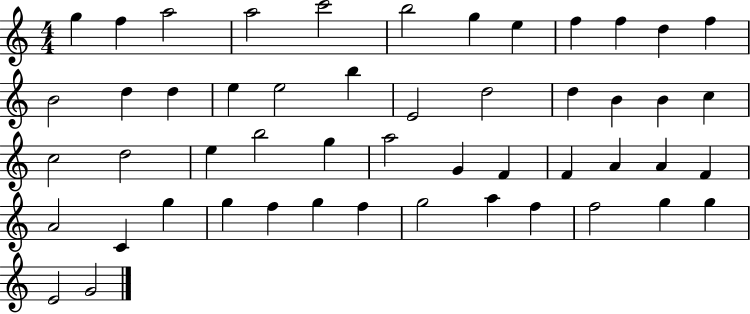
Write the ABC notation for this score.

X:1
T:
M:4/4
L:1/8
K:C
g2 f2 a4 | a4 c'4 | b4 g2 e2 | f2 f2 d2 f2 |
B4 d2 d2 | e2 e4 b2 | E4 d4 | d2 B2 B2 c2 |
c4 d4 | e2 b4 g2 | a4 G2 F2 | F2 A2 A2 F2 |
A4 C2 g2 | g2 f2 g2 f2 | g4 a2 f2 | f4 g2 g2 |
E4 G4 |]